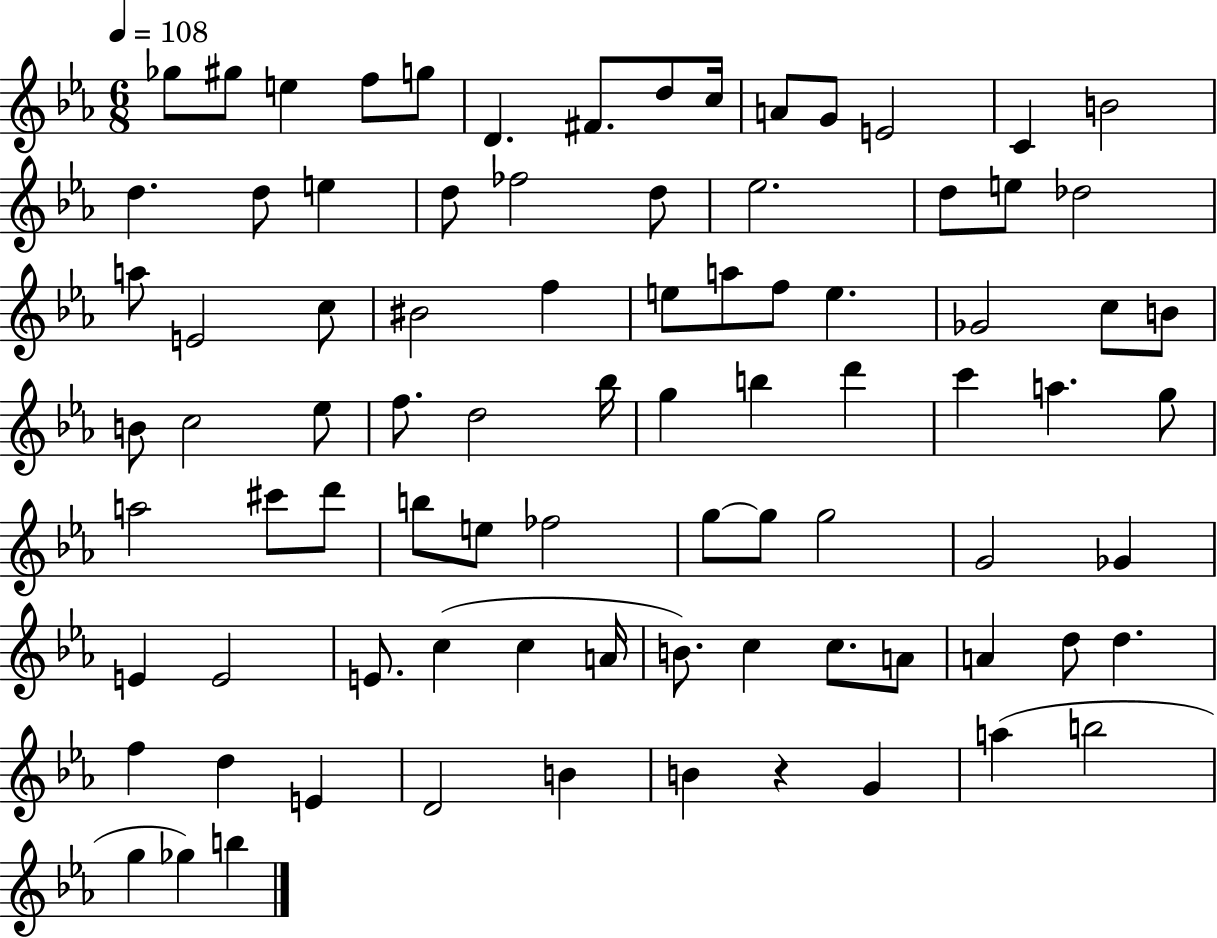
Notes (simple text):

Gb5/e G#5/e E5/q F5/e G5/e D4/q. F#4/e. D5/e C5/s A4/e G4/e E4/h C4/q B4/h D5/q. D5/e E5/q D5/e Fb5/h D5/e Eb5/h. D5/e E5/e Db5/h A5/e E4/h C5/e B#4/h F5/q E5/e A5/e F5/e E5/q. Gb4/h C5/e B4/e B4/e C5/h Eb5/e F5/e. D5/h Bb5/s G5/q B5/q D6/q C6/q A5/q. G5/e A5/h C#6/e D6/e B5/e E5/e Fb5/h G5/e G5/e G5/h G4/h Gb4/q E4/q E4/h E4/e. C5/q C5/q A4/s B4/e. C5/q C5/e. A4/e A4/q D5/e D5/q. F5/q D5/q E4/q D4/h B4/q B4/q R/q G4/q A5/q B5/h G5/q Gb5/q B5/q